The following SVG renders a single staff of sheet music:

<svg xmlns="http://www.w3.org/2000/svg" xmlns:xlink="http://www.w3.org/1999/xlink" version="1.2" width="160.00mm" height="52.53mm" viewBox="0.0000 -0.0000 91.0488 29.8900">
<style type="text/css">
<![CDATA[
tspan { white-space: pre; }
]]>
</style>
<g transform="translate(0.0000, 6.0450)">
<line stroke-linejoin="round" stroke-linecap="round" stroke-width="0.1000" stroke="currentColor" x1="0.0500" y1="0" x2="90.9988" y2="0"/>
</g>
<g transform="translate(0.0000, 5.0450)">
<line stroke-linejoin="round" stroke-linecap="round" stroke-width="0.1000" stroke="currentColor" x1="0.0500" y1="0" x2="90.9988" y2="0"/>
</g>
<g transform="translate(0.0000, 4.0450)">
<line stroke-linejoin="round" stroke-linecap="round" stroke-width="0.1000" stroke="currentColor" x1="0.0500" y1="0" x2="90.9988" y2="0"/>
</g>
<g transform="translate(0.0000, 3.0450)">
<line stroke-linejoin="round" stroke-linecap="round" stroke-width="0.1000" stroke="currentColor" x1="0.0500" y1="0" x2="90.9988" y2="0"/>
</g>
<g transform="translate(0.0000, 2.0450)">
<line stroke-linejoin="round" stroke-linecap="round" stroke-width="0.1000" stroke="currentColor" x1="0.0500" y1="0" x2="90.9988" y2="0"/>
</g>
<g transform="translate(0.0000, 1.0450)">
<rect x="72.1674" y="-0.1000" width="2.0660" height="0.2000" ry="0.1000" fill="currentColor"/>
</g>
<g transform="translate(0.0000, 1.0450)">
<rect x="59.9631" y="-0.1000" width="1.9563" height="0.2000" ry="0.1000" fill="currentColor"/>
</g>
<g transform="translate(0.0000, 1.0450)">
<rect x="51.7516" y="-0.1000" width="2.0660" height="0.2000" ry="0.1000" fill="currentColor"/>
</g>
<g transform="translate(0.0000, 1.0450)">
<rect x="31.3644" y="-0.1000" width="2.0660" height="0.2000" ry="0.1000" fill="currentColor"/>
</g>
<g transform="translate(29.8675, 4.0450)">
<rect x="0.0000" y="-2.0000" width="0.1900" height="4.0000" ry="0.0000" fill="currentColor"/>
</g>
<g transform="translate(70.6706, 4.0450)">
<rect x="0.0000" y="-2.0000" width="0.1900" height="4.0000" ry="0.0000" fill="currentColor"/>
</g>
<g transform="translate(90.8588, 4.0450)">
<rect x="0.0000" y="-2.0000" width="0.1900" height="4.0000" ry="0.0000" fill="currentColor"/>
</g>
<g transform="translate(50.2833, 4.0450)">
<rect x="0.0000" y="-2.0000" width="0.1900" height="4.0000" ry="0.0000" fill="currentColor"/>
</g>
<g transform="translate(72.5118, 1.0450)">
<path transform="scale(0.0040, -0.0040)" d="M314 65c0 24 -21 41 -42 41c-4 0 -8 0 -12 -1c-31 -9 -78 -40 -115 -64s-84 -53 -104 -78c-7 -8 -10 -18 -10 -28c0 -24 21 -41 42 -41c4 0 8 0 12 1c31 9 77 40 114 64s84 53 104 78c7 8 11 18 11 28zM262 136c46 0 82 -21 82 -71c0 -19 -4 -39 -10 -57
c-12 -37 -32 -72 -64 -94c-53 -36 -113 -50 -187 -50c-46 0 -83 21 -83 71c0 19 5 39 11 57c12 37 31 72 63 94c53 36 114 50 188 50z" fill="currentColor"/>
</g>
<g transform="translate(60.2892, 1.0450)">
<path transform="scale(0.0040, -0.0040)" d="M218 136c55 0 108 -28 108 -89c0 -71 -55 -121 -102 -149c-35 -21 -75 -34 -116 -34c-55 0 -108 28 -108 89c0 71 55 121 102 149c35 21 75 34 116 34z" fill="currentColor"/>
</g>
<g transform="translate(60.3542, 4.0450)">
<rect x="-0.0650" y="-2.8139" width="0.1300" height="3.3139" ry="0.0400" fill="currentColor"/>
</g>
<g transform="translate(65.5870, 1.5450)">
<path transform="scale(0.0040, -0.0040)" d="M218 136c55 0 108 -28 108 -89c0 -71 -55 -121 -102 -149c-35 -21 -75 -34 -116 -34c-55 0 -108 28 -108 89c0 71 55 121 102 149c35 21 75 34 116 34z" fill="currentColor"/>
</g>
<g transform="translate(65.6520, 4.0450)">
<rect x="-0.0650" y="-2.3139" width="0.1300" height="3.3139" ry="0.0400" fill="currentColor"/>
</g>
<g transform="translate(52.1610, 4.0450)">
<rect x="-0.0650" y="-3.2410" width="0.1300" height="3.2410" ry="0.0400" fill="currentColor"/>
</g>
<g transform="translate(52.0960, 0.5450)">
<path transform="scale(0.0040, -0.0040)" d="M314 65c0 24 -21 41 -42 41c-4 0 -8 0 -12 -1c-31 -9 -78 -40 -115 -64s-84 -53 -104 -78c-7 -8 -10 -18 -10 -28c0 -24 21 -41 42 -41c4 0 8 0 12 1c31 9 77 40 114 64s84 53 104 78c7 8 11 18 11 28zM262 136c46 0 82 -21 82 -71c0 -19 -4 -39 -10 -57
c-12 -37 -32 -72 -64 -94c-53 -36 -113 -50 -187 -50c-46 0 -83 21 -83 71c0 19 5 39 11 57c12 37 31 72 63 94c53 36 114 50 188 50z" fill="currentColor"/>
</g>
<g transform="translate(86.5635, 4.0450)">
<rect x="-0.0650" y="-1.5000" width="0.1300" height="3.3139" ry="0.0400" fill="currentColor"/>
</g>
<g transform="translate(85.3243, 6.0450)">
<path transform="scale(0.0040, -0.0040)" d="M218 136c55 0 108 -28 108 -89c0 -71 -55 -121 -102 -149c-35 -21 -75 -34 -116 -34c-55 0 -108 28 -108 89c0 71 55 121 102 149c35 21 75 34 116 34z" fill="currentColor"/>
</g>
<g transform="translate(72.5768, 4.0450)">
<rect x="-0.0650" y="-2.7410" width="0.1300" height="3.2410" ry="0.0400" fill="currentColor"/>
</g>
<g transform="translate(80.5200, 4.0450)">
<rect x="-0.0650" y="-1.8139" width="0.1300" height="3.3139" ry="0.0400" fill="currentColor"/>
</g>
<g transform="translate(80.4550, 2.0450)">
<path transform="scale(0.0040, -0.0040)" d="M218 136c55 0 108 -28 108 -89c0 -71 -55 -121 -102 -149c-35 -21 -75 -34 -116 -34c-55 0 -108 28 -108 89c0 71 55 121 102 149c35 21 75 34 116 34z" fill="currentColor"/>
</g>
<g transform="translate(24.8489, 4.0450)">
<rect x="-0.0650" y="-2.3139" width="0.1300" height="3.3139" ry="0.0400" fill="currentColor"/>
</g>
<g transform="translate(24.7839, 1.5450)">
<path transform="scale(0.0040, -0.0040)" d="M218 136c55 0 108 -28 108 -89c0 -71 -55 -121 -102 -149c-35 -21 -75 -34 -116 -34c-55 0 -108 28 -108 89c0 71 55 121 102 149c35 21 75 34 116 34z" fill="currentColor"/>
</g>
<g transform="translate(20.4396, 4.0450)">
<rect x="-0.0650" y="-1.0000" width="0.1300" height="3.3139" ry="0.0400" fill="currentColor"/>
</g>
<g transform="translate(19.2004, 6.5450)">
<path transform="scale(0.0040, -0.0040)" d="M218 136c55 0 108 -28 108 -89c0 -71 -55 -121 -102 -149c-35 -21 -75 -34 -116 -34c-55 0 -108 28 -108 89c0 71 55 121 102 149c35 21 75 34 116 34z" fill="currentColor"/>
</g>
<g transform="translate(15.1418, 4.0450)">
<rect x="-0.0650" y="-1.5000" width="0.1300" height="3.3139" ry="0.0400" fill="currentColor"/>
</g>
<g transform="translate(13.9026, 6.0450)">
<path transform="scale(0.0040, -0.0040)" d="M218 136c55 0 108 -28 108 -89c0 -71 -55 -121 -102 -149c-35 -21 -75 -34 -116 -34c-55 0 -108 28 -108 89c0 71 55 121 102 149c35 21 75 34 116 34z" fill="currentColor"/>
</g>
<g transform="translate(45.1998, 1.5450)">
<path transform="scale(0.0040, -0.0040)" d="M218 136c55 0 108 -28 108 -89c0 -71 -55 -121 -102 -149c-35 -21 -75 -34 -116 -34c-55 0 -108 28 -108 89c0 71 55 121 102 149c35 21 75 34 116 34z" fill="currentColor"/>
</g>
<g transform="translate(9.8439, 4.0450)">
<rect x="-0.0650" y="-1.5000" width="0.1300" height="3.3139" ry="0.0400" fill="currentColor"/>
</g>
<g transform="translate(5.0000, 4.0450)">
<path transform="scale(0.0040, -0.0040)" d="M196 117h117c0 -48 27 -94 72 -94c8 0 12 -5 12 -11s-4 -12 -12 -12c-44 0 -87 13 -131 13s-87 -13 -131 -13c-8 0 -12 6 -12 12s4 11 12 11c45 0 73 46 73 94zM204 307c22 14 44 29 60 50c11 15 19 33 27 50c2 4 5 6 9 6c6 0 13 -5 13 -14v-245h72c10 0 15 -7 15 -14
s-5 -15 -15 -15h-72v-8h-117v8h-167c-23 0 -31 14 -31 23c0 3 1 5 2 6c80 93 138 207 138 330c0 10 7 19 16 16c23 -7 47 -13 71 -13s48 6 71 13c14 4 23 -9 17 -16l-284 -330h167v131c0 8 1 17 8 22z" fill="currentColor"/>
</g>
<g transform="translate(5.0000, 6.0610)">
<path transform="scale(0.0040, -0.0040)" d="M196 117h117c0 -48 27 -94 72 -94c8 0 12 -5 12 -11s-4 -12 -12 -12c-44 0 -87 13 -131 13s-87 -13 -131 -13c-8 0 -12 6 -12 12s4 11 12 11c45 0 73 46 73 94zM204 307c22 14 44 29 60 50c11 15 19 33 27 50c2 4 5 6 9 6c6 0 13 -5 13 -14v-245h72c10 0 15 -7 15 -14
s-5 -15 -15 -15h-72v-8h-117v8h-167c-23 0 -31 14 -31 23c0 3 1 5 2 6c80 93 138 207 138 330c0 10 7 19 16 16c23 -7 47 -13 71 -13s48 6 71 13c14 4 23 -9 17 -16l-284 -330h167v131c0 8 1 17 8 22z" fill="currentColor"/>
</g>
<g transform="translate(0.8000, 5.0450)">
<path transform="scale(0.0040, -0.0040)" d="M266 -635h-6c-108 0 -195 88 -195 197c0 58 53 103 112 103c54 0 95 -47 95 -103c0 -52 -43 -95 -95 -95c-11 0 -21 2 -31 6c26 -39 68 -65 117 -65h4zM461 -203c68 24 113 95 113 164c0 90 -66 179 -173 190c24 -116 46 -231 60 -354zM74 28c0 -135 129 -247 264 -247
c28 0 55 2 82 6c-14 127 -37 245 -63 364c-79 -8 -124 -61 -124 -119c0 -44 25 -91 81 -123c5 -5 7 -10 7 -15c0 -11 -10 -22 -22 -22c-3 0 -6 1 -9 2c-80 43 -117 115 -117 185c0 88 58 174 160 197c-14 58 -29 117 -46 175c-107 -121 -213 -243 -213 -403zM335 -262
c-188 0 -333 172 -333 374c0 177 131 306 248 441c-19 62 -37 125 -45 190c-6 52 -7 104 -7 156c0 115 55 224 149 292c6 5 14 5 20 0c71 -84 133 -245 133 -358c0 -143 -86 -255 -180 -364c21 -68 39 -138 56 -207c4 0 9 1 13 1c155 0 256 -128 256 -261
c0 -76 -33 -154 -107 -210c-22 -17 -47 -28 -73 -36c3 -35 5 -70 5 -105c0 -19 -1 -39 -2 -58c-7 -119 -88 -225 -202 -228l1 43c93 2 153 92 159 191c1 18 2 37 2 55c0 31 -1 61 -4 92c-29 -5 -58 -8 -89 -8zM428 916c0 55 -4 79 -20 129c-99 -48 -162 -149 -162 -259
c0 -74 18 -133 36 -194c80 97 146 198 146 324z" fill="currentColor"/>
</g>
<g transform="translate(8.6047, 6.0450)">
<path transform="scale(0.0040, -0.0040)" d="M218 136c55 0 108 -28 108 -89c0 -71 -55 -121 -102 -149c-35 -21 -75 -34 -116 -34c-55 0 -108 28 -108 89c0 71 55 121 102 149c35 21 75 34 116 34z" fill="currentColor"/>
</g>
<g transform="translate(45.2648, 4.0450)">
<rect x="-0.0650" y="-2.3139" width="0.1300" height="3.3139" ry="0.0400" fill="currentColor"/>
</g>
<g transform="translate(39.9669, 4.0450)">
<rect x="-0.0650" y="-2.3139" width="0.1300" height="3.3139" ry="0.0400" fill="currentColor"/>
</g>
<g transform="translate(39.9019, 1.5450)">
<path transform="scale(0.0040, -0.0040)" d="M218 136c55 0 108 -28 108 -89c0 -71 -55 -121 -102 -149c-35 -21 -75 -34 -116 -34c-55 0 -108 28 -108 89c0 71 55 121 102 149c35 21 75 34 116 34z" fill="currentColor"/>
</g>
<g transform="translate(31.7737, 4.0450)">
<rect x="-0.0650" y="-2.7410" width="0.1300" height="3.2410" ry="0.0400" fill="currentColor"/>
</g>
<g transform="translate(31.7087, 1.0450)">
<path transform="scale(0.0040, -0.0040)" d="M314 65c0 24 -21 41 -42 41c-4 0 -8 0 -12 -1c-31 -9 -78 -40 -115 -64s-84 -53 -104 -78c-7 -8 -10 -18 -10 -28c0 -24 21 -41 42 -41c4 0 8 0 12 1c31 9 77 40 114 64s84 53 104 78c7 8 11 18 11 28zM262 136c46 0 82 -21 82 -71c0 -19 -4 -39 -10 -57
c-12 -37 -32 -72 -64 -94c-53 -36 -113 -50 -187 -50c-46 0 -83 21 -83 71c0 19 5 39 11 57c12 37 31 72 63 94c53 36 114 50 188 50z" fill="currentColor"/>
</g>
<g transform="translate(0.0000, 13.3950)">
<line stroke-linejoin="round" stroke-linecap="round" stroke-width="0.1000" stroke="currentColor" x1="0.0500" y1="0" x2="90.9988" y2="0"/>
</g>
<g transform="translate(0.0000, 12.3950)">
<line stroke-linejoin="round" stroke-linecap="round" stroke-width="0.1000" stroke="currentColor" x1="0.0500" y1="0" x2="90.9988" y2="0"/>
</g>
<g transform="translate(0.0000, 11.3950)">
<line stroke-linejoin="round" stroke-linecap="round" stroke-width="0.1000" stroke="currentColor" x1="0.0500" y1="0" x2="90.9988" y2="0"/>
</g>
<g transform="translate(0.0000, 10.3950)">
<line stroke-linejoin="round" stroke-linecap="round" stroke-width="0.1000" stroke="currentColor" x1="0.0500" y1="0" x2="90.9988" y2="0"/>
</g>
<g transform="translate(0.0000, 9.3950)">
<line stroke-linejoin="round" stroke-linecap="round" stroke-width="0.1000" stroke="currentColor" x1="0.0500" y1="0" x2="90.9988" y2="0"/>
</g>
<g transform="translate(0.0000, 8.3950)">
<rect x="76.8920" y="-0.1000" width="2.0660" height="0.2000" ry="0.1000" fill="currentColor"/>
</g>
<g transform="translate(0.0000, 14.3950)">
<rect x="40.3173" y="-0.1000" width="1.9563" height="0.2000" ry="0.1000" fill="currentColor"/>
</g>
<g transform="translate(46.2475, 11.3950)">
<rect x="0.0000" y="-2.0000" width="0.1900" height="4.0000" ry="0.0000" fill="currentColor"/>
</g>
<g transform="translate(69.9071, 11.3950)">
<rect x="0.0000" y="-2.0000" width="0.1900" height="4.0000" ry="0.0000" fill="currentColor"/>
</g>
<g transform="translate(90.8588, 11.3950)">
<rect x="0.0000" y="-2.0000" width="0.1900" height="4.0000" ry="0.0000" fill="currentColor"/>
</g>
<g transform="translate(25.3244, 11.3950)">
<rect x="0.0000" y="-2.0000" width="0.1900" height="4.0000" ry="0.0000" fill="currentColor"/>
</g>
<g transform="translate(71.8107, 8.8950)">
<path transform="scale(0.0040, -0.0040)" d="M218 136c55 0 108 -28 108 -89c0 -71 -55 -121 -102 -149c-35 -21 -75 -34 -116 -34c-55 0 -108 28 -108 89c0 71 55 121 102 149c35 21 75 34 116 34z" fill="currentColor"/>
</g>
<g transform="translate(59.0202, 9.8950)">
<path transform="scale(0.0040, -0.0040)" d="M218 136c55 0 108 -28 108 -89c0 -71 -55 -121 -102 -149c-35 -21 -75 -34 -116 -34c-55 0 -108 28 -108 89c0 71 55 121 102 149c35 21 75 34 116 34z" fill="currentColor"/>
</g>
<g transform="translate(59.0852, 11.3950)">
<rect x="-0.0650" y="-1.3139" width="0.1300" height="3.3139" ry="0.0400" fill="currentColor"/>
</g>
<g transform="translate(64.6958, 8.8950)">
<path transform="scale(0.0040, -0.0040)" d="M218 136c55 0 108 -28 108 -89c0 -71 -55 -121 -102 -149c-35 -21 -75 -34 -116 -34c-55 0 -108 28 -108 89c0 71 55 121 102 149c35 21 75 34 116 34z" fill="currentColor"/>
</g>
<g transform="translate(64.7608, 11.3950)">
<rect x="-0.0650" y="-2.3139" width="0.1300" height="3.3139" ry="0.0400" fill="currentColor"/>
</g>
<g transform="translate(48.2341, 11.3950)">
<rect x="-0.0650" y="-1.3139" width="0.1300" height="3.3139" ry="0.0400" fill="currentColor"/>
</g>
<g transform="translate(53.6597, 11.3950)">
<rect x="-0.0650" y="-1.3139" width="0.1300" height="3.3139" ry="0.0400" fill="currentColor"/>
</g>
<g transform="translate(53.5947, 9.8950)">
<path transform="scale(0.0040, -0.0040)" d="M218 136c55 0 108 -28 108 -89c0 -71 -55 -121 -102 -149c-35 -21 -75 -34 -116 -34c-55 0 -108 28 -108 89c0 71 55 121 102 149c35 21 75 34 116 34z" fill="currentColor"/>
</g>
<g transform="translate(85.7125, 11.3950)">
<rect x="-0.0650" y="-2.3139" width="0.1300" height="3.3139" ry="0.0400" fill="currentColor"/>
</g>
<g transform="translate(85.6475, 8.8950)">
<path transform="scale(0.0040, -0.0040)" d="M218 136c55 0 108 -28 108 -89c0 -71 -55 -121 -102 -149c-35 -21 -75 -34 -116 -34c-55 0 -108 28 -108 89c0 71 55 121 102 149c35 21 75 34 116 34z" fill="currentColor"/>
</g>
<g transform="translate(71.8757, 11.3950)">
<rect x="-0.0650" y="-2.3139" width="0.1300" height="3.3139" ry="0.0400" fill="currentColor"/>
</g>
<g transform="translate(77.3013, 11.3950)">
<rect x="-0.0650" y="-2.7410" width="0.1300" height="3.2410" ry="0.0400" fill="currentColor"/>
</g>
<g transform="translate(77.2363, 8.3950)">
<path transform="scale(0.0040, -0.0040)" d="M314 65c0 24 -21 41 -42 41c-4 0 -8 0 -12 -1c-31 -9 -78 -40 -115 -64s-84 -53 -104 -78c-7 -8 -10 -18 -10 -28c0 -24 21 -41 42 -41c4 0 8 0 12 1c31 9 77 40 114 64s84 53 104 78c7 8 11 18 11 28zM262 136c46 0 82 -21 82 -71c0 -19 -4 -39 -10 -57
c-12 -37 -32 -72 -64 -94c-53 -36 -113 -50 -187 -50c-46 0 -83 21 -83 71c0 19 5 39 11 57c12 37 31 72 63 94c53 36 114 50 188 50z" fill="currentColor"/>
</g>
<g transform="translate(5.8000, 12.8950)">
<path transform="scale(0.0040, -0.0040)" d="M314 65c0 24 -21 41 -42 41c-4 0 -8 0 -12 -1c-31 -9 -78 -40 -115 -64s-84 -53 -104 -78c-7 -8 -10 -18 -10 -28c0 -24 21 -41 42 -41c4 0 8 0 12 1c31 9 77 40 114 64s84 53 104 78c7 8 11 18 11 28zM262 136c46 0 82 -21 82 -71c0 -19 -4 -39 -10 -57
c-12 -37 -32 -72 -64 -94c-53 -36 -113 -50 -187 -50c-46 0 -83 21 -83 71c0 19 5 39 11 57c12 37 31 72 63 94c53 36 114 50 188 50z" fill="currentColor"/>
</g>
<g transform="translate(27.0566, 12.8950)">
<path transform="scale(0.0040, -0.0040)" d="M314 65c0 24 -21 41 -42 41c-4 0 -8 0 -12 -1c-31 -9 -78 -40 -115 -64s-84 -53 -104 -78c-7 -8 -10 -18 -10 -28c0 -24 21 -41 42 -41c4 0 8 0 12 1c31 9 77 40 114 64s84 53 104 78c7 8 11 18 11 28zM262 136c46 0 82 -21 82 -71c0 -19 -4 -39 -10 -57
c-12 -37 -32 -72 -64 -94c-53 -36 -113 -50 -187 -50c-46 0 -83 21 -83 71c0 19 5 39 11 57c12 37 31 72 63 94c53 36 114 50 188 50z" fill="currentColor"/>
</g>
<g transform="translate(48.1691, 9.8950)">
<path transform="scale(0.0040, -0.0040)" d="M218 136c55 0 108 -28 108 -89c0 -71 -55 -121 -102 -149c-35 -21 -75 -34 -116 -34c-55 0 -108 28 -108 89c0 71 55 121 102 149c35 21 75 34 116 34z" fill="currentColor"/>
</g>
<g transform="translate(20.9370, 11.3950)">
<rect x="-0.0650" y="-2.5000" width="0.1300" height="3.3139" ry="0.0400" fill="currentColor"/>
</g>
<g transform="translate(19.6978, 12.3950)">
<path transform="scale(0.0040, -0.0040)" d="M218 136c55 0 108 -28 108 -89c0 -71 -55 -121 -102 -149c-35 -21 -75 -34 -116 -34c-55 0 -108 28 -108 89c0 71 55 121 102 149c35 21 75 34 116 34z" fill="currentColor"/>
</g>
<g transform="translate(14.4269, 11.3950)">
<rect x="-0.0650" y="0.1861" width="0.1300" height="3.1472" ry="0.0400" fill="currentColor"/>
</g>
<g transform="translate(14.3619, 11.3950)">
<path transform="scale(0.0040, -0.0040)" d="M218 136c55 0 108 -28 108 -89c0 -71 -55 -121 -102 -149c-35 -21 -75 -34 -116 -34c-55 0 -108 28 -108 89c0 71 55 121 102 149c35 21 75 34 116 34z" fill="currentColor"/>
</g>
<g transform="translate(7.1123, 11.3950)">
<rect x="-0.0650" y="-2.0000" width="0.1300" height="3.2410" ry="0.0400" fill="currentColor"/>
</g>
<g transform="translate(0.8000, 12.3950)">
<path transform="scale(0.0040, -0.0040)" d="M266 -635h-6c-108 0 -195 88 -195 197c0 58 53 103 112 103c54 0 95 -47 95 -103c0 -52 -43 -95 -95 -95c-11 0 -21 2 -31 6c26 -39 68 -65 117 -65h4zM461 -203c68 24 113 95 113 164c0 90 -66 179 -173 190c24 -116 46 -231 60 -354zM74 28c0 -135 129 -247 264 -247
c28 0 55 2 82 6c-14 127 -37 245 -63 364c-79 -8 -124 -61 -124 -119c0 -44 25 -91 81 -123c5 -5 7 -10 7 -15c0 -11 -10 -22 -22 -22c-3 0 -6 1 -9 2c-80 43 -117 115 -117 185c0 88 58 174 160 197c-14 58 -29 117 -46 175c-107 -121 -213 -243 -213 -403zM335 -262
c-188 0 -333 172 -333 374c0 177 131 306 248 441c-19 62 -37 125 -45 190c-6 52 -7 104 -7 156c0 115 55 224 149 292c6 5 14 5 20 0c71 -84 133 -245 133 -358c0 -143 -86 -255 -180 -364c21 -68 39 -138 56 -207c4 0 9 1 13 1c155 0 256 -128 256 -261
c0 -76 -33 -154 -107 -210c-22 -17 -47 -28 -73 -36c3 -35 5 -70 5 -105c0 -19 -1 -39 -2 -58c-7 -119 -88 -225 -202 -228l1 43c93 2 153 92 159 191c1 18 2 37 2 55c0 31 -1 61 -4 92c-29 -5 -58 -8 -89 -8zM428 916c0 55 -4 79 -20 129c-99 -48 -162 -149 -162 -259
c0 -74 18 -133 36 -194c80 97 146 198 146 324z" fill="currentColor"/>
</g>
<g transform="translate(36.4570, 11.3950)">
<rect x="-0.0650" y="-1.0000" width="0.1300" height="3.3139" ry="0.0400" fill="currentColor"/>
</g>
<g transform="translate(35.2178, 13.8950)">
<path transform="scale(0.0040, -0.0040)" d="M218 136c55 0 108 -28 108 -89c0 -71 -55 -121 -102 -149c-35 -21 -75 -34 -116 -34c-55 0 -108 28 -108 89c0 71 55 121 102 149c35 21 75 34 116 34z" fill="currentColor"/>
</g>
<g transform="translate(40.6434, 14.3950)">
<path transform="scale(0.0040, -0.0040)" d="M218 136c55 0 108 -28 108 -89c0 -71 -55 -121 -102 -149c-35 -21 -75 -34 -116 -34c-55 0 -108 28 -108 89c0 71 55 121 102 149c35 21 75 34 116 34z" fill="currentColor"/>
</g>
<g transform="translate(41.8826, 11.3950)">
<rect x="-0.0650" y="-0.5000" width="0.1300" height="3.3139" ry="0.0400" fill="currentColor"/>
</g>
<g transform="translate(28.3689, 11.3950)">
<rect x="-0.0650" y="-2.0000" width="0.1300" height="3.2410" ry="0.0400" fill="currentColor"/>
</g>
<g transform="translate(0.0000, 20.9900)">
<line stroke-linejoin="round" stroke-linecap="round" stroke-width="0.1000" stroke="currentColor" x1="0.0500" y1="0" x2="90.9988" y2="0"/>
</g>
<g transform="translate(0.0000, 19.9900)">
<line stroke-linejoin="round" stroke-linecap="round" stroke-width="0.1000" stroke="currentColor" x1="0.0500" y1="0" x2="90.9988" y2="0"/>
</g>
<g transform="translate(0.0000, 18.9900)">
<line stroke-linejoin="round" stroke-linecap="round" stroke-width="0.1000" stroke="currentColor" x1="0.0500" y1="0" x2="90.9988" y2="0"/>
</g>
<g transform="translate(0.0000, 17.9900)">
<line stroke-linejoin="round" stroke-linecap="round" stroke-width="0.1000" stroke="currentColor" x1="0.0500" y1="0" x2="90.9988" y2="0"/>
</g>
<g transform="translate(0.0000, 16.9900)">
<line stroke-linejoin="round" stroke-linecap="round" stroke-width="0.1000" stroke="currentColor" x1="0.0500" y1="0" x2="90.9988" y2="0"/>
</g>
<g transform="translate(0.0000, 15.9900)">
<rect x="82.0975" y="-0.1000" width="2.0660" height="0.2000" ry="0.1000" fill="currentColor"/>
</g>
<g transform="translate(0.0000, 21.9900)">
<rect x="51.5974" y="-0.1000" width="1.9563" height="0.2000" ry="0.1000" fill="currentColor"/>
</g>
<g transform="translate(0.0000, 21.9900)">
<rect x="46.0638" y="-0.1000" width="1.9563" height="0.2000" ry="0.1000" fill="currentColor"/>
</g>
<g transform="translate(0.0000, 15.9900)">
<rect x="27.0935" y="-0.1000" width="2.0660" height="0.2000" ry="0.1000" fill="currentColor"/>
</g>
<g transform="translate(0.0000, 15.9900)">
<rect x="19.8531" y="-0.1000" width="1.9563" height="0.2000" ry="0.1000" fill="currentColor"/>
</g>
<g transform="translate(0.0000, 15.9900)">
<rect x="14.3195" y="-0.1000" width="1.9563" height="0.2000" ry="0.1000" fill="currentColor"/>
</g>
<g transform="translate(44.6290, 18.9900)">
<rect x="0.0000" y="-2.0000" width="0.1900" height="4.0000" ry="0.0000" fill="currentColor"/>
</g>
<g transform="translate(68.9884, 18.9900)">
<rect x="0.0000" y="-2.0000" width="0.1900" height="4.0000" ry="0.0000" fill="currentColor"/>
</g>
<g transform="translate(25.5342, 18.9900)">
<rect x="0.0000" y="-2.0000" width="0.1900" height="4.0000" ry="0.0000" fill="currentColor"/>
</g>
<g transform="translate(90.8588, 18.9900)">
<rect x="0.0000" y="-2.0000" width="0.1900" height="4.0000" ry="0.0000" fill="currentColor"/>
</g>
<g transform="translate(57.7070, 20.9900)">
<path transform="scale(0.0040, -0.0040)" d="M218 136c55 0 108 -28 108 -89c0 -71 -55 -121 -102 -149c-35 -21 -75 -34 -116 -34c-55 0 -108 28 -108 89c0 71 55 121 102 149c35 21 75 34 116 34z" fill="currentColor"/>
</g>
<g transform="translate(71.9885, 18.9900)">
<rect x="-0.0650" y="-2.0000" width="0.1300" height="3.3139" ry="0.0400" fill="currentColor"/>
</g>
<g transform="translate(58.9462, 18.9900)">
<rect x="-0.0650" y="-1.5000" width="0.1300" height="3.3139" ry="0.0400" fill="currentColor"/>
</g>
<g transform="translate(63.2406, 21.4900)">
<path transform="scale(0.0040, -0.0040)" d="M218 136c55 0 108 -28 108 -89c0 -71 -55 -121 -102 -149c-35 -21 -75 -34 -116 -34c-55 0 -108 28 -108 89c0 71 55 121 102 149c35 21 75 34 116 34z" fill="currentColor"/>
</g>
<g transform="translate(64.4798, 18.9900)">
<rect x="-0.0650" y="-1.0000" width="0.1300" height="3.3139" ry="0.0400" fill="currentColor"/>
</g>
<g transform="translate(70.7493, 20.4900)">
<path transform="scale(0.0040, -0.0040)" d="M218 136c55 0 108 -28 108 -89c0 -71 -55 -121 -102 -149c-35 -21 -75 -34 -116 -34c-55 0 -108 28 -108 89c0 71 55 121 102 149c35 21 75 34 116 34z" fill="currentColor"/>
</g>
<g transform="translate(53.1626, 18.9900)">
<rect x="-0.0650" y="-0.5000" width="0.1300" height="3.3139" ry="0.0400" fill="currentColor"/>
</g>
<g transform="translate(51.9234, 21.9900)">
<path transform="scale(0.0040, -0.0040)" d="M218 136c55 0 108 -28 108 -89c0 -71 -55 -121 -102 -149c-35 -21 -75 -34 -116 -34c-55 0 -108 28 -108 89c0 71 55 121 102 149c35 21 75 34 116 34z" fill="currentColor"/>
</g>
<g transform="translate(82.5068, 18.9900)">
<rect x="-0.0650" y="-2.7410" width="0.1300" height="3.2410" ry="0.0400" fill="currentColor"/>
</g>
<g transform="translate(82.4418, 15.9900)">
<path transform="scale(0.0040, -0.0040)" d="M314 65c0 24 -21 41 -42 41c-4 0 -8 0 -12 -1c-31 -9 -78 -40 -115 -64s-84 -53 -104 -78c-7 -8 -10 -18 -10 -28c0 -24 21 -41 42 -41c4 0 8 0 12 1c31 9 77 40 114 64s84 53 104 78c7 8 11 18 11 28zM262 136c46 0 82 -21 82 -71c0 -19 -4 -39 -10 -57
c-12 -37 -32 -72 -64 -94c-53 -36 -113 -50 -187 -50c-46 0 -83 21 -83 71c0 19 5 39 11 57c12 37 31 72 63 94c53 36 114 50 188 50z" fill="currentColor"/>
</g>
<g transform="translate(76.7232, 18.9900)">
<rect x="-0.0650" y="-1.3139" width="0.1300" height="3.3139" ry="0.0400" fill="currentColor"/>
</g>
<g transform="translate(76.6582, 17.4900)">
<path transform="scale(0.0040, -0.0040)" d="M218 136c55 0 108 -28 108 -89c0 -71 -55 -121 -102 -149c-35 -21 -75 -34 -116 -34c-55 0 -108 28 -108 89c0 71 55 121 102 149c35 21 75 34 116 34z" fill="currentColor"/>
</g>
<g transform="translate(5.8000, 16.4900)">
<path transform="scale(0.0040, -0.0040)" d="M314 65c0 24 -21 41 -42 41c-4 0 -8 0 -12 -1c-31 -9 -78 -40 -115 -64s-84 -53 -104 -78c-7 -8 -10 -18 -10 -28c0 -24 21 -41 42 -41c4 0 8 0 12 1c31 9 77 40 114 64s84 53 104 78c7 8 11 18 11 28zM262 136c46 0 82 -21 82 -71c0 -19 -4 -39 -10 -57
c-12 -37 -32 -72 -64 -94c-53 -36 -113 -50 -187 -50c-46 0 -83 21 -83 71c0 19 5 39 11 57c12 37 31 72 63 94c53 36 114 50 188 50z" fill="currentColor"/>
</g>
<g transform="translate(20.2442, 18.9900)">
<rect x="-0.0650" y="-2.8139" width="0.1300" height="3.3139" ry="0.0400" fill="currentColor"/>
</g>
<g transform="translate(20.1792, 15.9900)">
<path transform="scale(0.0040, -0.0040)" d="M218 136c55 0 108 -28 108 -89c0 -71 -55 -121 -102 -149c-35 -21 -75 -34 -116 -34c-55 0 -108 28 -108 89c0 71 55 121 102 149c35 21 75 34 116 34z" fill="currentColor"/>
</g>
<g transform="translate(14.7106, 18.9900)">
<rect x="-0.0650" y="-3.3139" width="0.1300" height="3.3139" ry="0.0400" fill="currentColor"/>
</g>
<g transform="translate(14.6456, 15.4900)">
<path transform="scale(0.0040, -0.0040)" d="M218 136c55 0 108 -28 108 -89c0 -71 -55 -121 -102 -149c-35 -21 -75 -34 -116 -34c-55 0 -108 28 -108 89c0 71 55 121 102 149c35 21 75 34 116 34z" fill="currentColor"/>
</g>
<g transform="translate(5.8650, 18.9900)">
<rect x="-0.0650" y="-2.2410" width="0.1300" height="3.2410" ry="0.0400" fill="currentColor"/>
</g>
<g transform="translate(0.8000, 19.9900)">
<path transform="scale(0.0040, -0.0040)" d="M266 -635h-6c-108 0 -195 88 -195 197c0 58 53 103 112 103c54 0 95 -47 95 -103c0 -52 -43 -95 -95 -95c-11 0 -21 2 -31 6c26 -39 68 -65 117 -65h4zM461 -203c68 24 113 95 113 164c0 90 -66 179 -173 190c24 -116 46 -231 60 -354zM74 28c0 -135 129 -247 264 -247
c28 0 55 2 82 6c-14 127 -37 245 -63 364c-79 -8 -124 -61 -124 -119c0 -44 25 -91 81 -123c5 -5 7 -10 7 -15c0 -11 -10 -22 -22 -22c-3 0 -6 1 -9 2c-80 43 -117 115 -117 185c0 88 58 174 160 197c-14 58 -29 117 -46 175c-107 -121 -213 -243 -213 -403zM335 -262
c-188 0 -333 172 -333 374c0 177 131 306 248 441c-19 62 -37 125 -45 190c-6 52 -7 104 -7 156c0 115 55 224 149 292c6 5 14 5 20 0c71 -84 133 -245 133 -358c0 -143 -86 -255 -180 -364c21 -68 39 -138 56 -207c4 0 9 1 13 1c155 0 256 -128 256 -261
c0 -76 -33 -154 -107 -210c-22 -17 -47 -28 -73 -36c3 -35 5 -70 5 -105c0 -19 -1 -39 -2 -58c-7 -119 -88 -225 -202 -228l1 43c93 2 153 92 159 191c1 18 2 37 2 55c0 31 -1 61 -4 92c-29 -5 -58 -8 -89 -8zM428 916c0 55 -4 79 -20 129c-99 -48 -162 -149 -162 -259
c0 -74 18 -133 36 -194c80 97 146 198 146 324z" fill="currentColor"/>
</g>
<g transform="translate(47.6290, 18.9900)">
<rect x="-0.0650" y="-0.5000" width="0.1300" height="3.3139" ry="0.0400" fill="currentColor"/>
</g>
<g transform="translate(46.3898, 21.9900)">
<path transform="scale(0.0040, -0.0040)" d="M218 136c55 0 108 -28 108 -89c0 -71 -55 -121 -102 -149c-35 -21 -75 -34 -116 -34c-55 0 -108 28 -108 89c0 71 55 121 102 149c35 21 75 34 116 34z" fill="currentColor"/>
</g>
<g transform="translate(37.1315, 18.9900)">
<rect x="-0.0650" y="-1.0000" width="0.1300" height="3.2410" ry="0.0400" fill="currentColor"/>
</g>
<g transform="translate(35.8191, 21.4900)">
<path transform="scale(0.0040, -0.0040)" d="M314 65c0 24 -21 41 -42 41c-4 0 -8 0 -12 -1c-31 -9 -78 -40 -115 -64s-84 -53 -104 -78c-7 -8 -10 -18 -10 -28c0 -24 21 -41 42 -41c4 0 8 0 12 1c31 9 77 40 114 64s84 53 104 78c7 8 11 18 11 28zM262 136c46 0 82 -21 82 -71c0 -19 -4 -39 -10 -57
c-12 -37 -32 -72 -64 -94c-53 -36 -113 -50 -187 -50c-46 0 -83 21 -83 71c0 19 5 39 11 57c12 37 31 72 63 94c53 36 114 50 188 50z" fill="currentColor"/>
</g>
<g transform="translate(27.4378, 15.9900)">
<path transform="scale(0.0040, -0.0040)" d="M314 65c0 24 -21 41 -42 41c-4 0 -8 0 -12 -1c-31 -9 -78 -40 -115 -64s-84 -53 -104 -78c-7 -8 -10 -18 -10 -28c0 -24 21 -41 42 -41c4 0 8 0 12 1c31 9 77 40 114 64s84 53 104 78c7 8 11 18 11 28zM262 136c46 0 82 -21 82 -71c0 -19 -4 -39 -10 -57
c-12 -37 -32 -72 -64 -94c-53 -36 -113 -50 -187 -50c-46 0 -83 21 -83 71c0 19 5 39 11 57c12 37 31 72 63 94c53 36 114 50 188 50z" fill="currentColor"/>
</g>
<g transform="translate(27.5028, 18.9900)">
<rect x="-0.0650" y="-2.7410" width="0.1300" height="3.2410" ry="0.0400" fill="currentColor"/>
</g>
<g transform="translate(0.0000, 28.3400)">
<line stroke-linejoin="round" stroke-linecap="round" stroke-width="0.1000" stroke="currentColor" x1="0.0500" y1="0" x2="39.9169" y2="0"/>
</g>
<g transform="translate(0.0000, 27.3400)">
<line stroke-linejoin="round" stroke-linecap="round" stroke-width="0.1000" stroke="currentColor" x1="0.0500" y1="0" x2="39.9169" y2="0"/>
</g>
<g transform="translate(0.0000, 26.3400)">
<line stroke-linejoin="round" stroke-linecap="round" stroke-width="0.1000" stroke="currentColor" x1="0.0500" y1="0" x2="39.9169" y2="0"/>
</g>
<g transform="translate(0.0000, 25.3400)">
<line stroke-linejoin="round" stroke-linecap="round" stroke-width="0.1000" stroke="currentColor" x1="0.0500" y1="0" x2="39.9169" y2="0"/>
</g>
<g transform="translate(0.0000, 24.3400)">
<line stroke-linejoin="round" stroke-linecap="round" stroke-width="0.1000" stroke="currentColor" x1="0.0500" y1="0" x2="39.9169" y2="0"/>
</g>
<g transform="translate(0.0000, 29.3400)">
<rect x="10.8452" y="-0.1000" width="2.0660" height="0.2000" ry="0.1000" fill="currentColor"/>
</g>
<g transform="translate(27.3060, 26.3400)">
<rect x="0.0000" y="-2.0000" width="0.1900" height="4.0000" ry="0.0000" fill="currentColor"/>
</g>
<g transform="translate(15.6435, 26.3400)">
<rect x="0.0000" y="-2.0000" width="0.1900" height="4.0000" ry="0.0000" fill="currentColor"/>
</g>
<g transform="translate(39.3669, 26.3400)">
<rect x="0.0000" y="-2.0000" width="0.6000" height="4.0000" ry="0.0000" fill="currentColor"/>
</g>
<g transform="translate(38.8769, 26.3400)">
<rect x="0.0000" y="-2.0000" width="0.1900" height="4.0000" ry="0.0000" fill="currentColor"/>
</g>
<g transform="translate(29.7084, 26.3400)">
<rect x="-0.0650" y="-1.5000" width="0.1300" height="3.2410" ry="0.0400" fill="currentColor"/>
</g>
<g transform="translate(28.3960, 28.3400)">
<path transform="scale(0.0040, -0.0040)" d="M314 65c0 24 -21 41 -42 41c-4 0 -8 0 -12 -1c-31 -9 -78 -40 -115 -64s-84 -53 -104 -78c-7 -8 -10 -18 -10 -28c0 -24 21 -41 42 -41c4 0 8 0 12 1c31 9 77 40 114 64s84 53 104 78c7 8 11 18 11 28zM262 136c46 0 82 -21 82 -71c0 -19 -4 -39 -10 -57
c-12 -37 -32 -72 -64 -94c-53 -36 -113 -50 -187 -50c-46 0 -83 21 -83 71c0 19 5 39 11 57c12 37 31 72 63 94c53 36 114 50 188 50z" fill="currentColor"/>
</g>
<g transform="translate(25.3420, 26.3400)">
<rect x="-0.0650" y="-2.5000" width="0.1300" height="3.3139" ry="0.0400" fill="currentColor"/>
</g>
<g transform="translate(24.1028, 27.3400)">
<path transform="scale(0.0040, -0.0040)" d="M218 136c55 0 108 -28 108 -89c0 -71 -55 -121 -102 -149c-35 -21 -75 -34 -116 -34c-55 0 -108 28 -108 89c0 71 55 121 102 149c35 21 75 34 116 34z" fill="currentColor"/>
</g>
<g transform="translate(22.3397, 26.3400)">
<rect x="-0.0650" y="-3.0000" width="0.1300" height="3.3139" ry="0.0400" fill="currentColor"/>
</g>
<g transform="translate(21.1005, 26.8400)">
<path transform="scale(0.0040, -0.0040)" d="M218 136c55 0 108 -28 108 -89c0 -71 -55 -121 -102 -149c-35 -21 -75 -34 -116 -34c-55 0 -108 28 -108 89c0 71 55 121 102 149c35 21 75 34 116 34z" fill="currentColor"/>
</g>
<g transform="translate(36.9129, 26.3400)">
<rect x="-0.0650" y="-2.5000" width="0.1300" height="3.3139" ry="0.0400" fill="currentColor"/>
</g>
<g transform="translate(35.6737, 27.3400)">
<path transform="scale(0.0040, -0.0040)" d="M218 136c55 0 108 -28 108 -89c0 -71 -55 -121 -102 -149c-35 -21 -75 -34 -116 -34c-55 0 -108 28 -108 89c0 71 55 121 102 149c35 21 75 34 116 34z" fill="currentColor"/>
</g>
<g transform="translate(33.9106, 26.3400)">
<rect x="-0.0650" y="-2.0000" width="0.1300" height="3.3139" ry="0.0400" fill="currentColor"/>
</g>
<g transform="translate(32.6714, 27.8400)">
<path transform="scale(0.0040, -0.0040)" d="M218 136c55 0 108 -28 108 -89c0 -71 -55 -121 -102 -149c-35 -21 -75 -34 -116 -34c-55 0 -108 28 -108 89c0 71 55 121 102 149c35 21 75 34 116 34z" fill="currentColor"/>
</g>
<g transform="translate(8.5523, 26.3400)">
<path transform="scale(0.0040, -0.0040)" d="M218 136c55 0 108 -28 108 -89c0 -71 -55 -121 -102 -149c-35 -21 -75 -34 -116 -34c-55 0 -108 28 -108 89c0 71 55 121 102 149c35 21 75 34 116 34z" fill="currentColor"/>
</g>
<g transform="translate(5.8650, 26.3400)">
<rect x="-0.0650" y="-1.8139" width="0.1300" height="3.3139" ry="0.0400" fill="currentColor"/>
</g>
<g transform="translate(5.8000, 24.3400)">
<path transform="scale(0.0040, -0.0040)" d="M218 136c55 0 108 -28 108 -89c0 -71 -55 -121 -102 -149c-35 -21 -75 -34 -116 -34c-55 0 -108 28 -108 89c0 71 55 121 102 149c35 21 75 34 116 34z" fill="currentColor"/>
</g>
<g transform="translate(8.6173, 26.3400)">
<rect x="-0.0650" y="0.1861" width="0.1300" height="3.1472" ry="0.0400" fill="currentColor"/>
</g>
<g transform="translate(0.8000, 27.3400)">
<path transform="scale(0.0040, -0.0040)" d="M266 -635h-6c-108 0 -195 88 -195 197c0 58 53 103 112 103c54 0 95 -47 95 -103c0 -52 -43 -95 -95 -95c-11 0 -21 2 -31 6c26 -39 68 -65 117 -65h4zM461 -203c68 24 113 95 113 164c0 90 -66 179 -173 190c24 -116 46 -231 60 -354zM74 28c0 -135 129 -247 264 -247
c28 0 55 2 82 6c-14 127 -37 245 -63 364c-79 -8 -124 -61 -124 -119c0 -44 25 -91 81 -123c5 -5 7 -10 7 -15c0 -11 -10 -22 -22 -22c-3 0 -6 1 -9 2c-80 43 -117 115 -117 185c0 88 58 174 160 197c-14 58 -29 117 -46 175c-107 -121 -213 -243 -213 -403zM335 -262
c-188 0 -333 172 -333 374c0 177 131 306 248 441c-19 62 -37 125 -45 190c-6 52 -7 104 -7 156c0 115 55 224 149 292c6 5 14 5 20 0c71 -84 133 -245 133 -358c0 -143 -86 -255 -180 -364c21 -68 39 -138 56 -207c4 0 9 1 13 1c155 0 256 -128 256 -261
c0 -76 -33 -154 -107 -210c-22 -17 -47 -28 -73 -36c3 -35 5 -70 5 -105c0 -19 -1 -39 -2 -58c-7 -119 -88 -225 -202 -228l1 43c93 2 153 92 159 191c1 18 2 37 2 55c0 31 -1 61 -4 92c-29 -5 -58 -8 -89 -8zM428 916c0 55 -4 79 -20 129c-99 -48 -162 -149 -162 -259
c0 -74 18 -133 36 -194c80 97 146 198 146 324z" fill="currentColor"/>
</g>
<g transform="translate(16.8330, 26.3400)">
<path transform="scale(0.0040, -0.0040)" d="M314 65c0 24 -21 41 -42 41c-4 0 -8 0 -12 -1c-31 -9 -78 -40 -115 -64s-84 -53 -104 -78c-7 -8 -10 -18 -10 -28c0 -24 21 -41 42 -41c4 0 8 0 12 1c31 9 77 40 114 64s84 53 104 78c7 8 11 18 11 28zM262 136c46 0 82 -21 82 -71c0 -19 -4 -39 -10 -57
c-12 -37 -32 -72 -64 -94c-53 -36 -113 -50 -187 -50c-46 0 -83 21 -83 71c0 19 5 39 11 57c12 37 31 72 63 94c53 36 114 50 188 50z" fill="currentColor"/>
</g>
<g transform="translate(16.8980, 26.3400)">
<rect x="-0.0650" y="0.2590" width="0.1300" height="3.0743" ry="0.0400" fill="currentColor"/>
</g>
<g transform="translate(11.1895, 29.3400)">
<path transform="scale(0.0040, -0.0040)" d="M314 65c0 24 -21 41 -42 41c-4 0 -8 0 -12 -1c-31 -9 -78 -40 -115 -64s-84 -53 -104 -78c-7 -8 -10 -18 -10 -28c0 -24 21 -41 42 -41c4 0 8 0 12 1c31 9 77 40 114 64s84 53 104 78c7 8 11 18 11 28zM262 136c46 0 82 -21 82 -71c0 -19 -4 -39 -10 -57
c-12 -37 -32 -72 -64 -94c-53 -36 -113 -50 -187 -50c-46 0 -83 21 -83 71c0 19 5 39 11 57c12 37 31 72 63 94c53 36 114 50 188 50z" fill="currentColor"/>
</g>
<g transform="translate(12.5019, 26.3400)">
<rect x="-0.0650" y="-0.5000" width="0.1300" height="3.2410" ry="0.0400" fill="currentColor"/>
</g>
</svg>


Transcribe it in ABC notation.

X:1
T:
M:4/4
L:1/8
K:C
E2 E2 D2 g2 | a4 g2 g2 | b4 a2 g2 | a4 f2 E2 |
F4 B2 G2 | F4 D2 C2 | e2 e2 e2 g2 | g2 a4 g2 |
g4 b2 a2 | a4 D4 | C2 C2 E2 D2 | F2 e2 a4 |
f2 B2 C4 | B4 A2 G2 | E4 F2 G2 |]